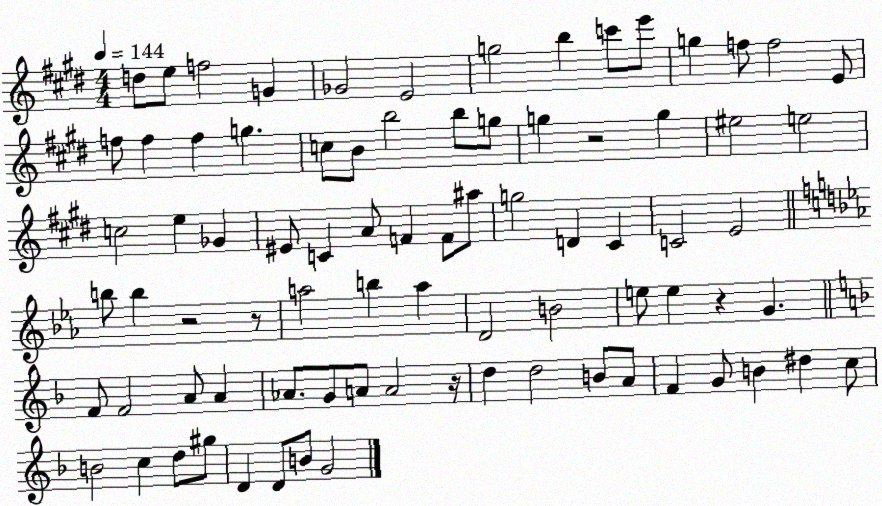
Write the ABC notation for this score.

X:1
T:
M:4/4
L:1/8
Q:1/4=144
K:E
=d e =f4 =G2 | _G4 E4 | =g4 b2 =c' e' | =g2 =f =f4 E |
=f =f2 =f2 =g3 | =c B b4 b =g | =g2 z4 =g2 | ^e4 =e4 |
=c4 e2 _G2 | ^E =C2 A =F2 =F ^a | =g4 =D2 C2 | =C4 E4 ||
K:Cm
=b =b2 z4 z | =a4 =b2 =a2 | D4 =B4 | =e =e2 z2 G3 ||
K:F
F F4 A A2 | _A3/2 G =A =A4 z/2 | d2 d4 =B A | F2 G =B2 ^d2 c |
=B4 c2 d ^g | D2 D =B G4 |]